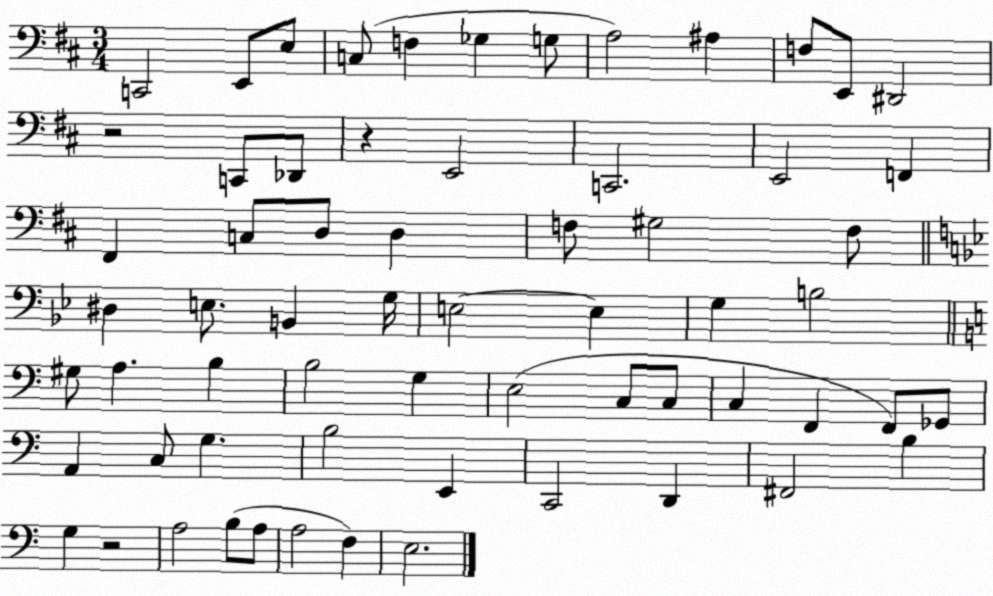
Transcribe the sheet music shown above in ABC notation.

X:1
T:
M:3/4
L:1/8
K:D clef=bass
=C,,4 E,, E, | (=C, =F,2 _G,2 =G, | A,4) ^A,2 | =F, E,, ^D,,4 |
z4 =C,, _D,, | z2 E,,4 | =C,,6 | E,,4 =F,,2 |
F,,2 =C, D, D,2 | =F, ^G,4 =F, ||
K:Bb clef=bass
^D,2 =E,3/2 =B,,2 G,/2 | =E,4- =E,2 | G,2 =B,4 ||
K:C clef=bass
^G, A,3 B,2 | B,4 G,2 | (E,4 C, C, | C,2 F,,2 F,,) _G,, |
A,,2 C, G,3 | B,4 E,,2 | C,,4 D,,2 | ^F,,4 B,2 |
G,2 z4 | A,4 (B, A, | A,4 F,2) | E,6 |]